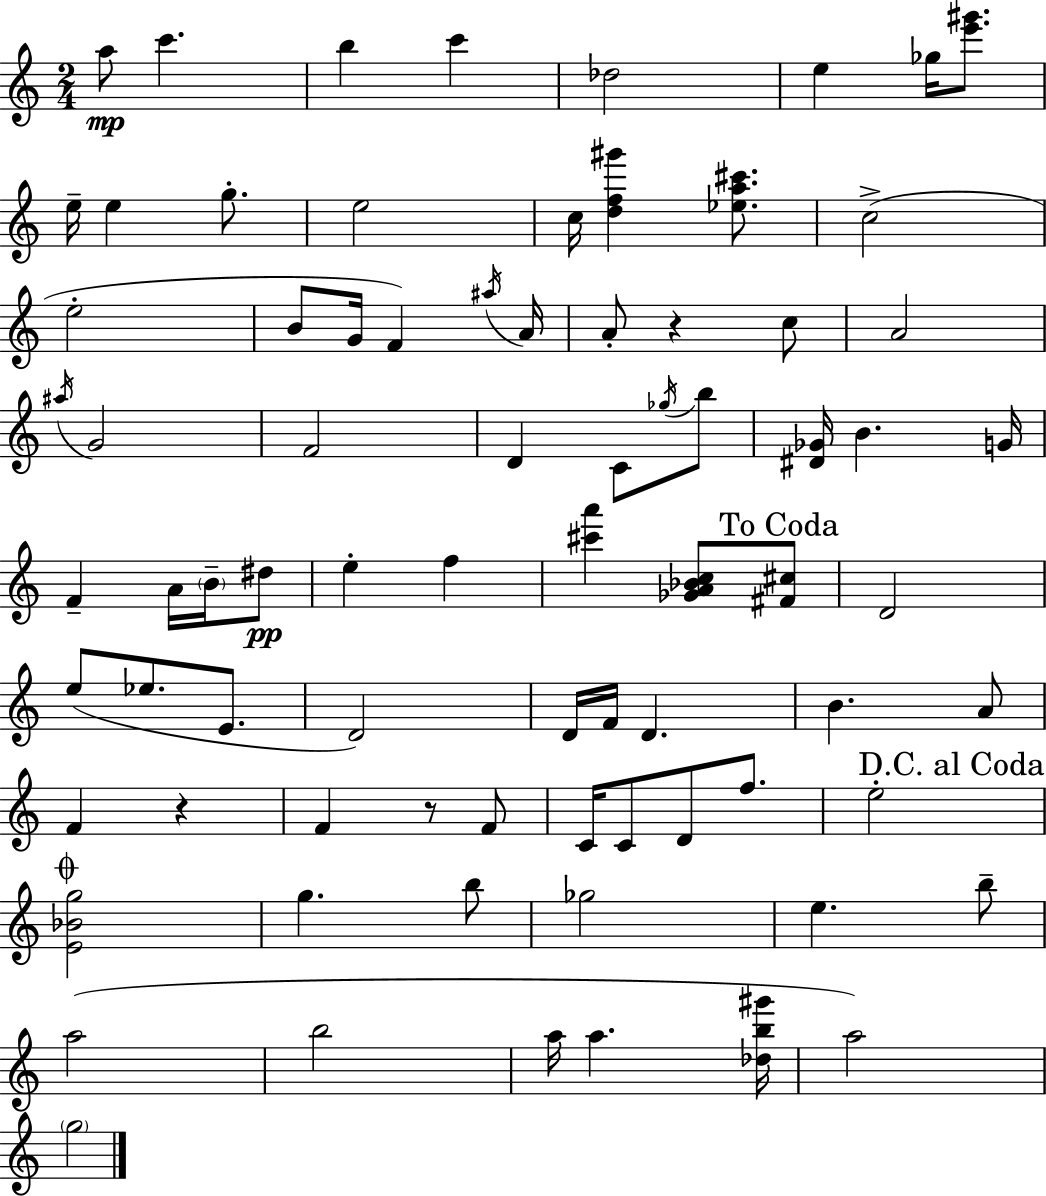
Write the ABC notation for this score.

X:1
T:
M:2/4
L:1/8
K:Am
!mp!a c'3 | b2 c'2 | _d4 | e2 _g/2 [e'^g']3/2 |
!tenuto!e/2 e2 .g3/2 | e4 | c/2 [df^g']2 [_ea^c']3/2 | (!accent!c4 |
.e4 | B G/2 F2) {/^a/2} =A/2 | .A z2 c | A4 |
{/^a/2} G4 | F4 | D2 C {/_g/2} b | [^D_G]/2 B3 =G/2 |
!tenuto!F2 A/2 !tenuto!B/2 !pp!^d | .e2 f2 | [^c'a']2 [_GA_B=c] [^F^c] "^To Coda"| D4 |
(e _e3/2 =E3/2 | D4) | D/2 F/2 D3 | B3 A |
F2 z2 | F2 z F | C/2 C D f3/2 | .e4 "^D.C. al Coda"|
!coda![E_Bg]4 | g3 b | _g4 | e3 !tenuto!b |
(a4 | b4 | a/2 a3 [_db^g']/2 | a4) |
g4 |]